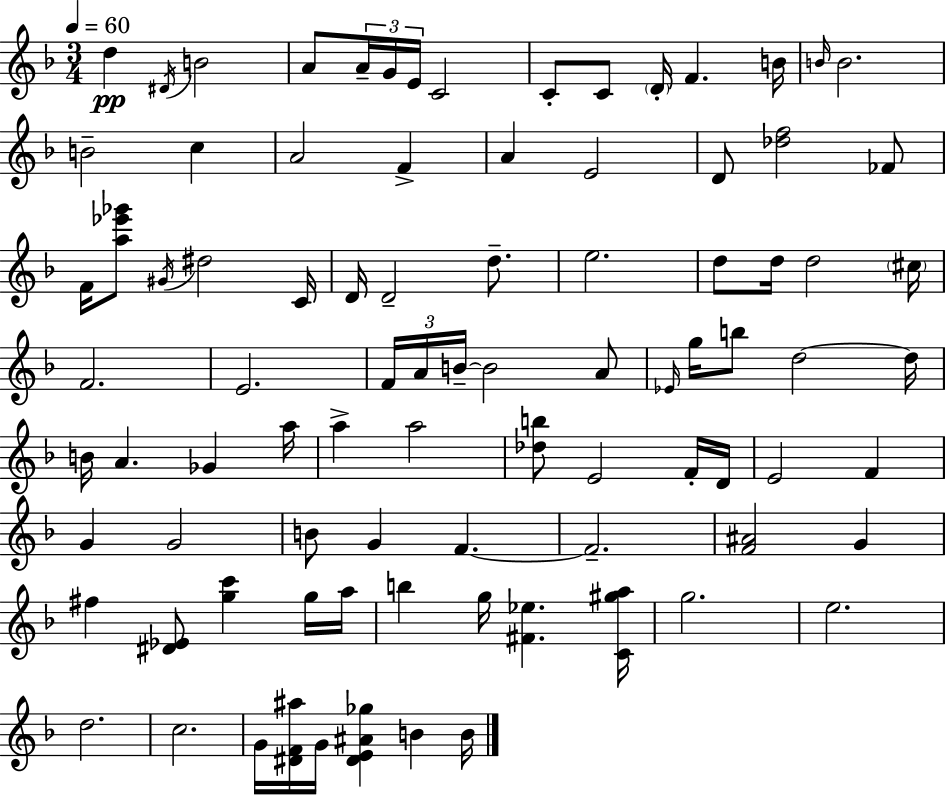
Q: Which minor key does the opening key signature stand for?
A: D minor